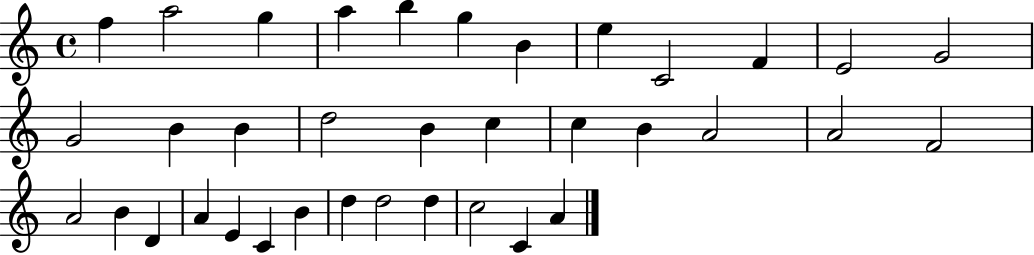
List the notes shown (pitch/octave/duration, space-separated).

F5/q A5/h G5/q A5/q B5/q G5/q B4/q E5/q C4/h F4/q E4/h G4/h G4/h B4/q B4/q D5/h B4/q C5/q C5/q B4/q A4/h A4/h F4/h A4/h B4/q D4/q A4/q E4/q C4/q B4/q D5/q D5/h D5/q C5/h C4/q A4/q